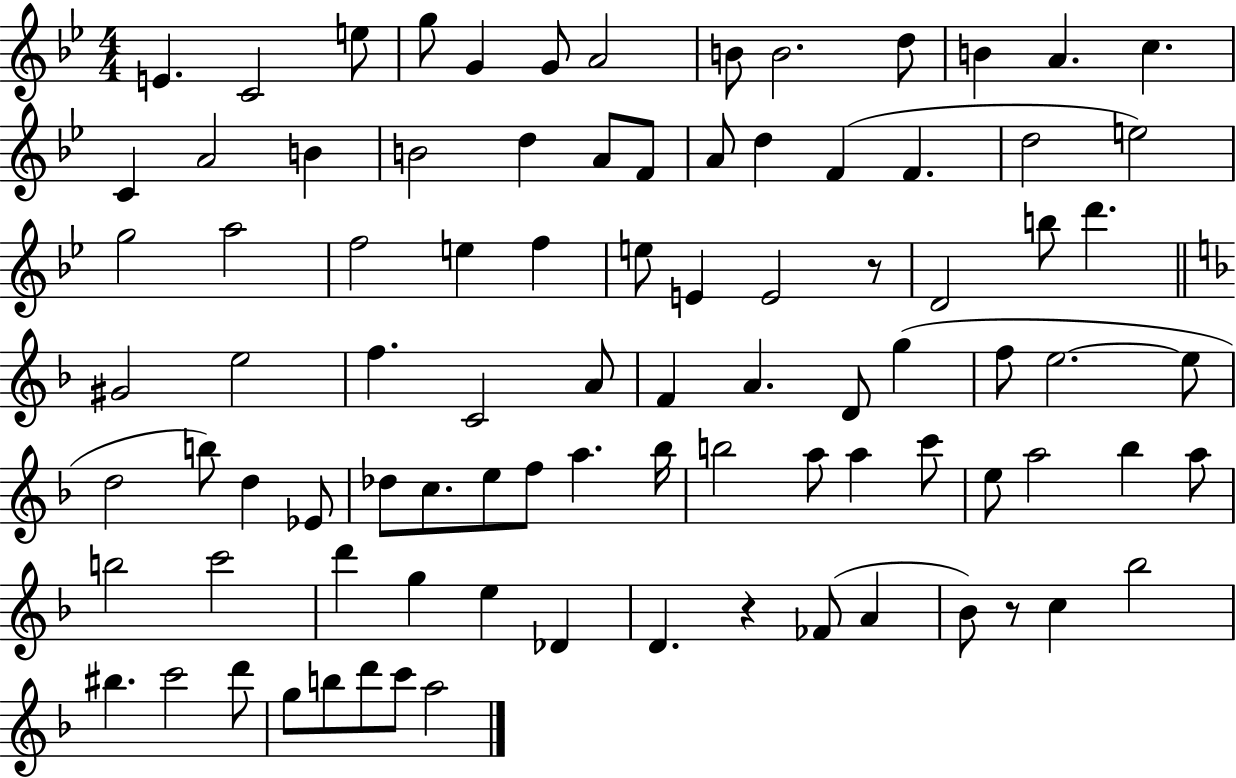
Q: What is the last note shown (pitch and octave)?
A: A5